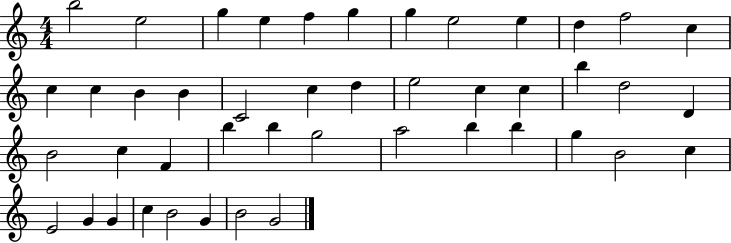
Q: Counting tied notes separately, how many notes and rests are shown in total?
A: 45